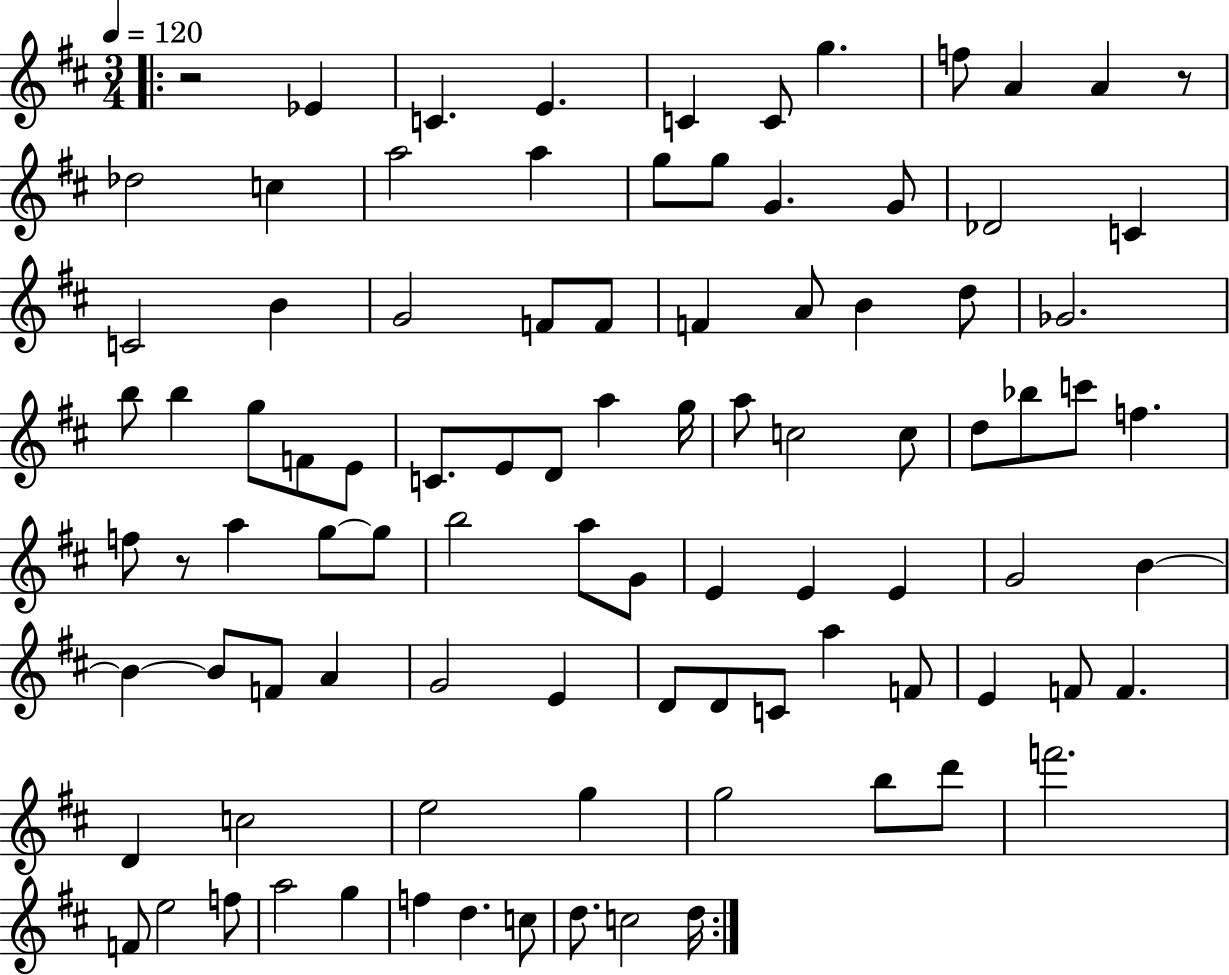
X:1
T:
M:3/4
L:1/8
Q:1/4=120
K:D
|: z4 _E2 | =C3 E3 | =C2 =C g3 | =f A2 A2 z |
_d4 =c2 | a4 a2 | g g G3 G | _D4 =C2 |
=C4 B2 | G4 =F =F | =F2 A B2 d | _G6 |
b b2 g =F E | =C3/2 E D a2 g/2 | a =c4 =c | d _b =c' =f3 |
=f z a2 g- g | b4 a G | E2 E2 E2 | G4 B2- |
B2- B =F A2 | G4 E2 | D D =C a2 =F | E2 =F =F3 |
D2 =c4 | e4 g2 | g4 b d' | =f'6 |
=F e4 =f | a4 g2 | =f2 d3 =c | d3/2 =c4 d/2 :|